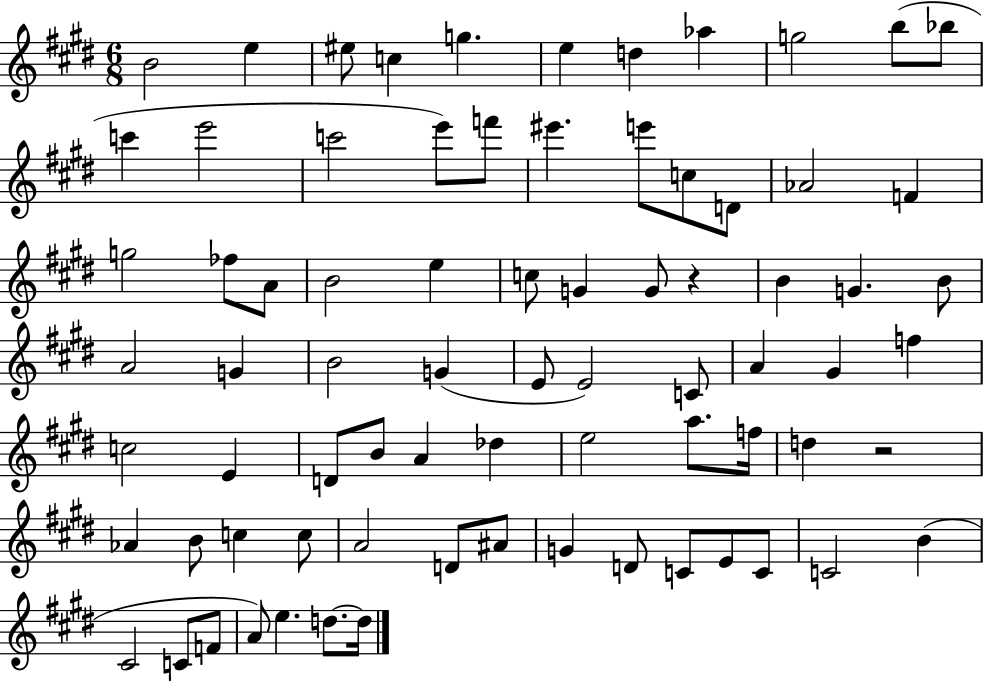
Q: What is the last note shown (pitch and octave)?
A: D5